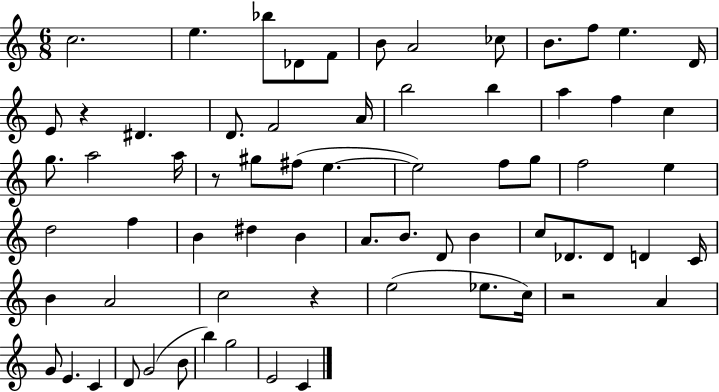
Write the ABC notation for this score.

X:1
T:
M:6/8
L:1/8
K:C
c6 | e3 _b _D F | B A4 _c | B3/2 f e3 D/2 |
E z2 ^D3 | D3/2 F4 A/2 | b4 b2 | a2 f2 c2 |
g3/2 a4 a/2 | z ^g (^f e3- | e4) f g | f4 e2 |
d4 f2 | B2 ^d2 B2 | A3/2 B3/2 D B2 | c _D3/2 _D =D2 C/2 |
B2 A4 | c4 z2 | (e4 _e3/2 c/2) | z4 A2 |
G E3 C2 | D (G4 B | b2) g4 | E4 C2 |]